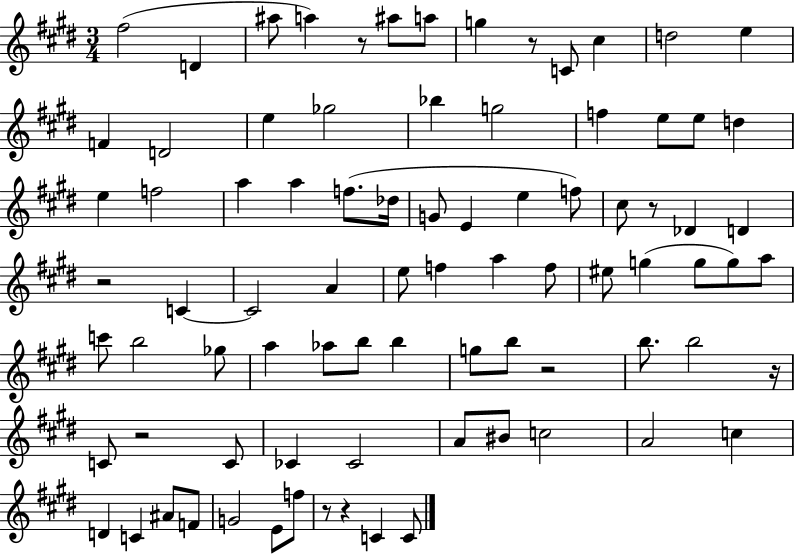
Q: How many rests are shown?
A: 9